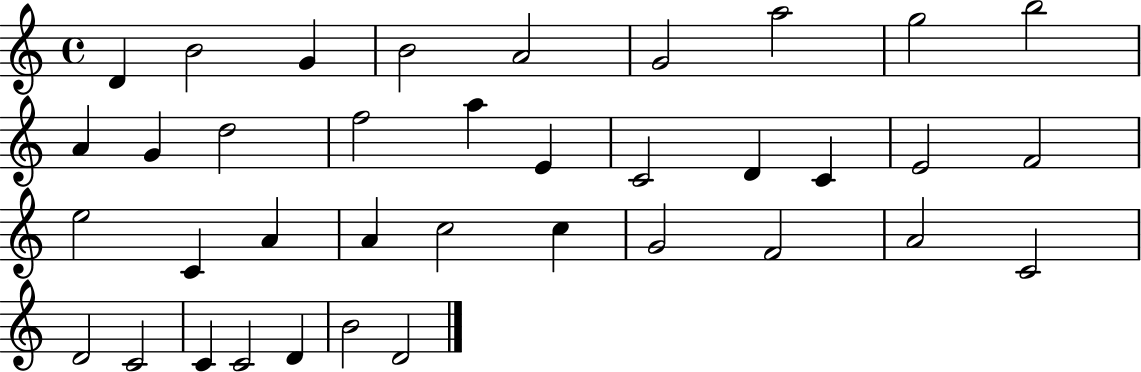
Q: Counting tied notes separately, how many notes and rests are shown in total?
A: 37